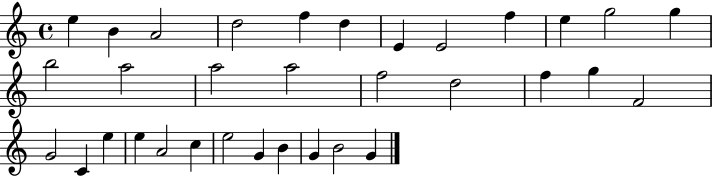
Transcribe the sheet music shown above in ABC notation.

X:1
T:
M:C
L:1/8
K:C
e2 B2 A4 | d4 f2 d2 | E2 E4 f2 | e2 g4 g2 |
b4 a4 | a4 a4 | f4 d4 | f2 g2 F4 |
G4 C2 e2 | e2 A4 c2 | e4 G2 B2 | G2 B4 G2 |]